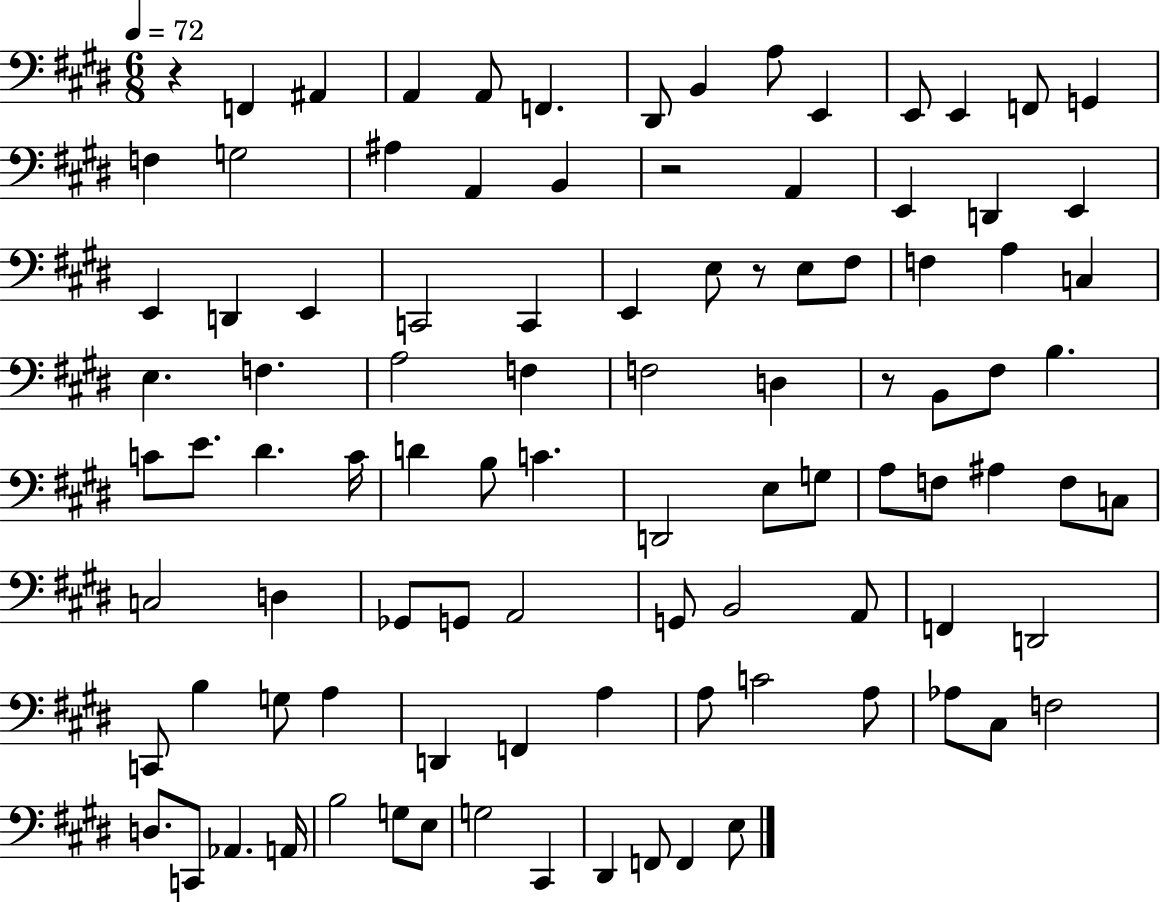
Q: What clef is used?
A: bass